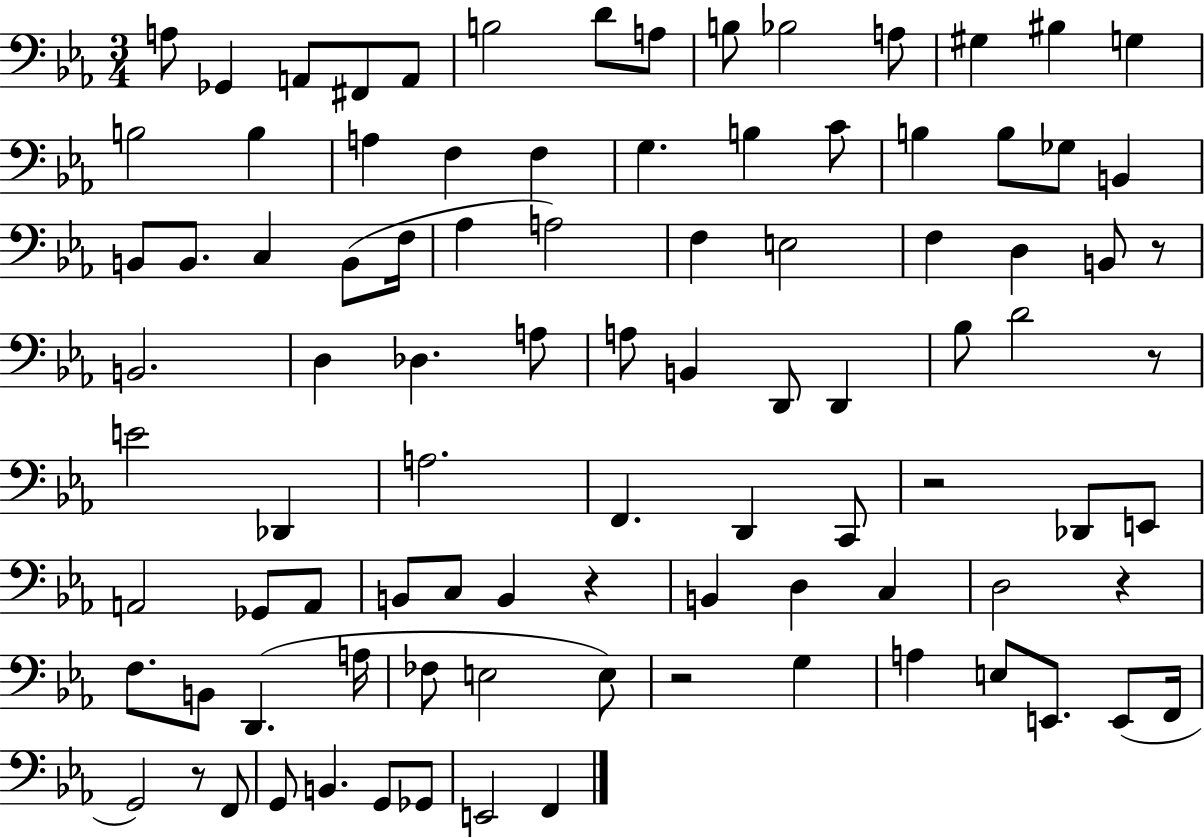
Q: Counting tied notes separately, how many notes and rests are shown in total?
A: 94